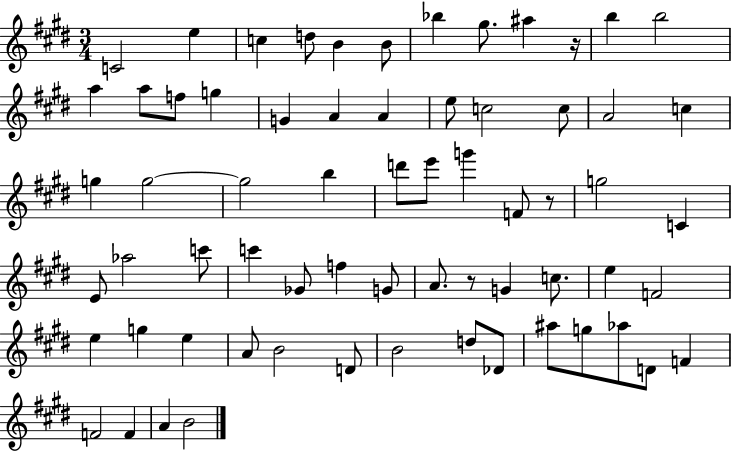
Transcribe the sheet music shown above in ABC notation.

X:1
T:
M:3/4
L:1/8
K:E
=C4 e2 | =c2 =d B2 B | _b2 g3/2 ^a2 z/2 | b2 b4 |
a2 a =f =g2 | =G2 A2 A2 | e =c4 =c | A4 =c2 |
=g2 =g4- | =g4 b2 | =d' e' =g'2 =F z | =g4 =C2 |
E _a4 =c' | =c'2 _G =f2 =G | A3/2 z =G2 =c3/2 | e2 =F4 |
e2 =g2 e2 | A B4 =D | B4 =d _D | ^a =g _a =D =F2 |
=F4 =F2 | A2 B4 |]